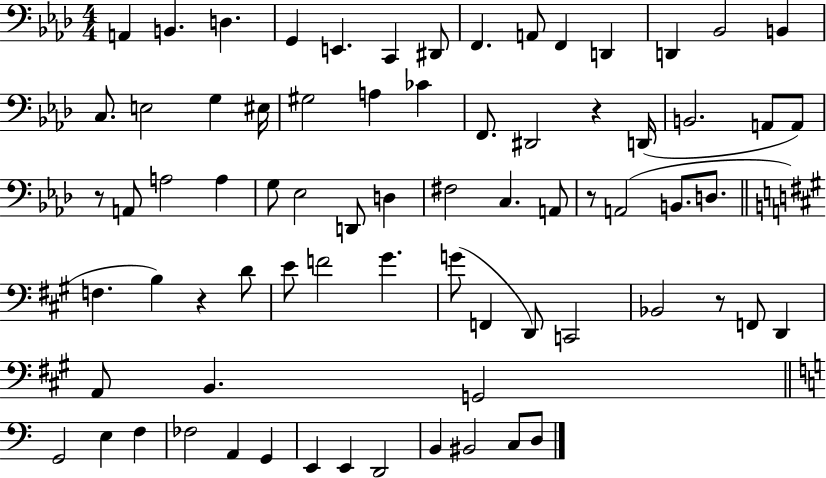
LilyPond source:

{
  \clef bass
  \numericTimeSignature
  \time 4/4
  \key aes \major
  a,4 b,4. d4. | g,4 e,4. c,4 dis,8 | f,4. a,8 f,4 d,4 | d,4 bes,2 b,4 | \break c8. e2 g4 eis16 | gis2 a4 ces'4 | f,8. dis,2 r4 d,16( | b,2. a,8 a,8) | \break r8 a,8 a2 a4 | g8 ees2 d,8 d4 | fis2 c4. a,8 | r8 a,2( b,8. d8. | \break \bar "||" \break \key a \major f4. b4) r4 d'8 | e'8 f'2 gis'4. | g'8( f,4 d,8) c,2 | bes,2 r8 f,8 d,4 | \break a,8 b,4. g,2 | \bar "||" \break \key c \major g,2 e4 f4 | fes2 a,4 g,4 | e,4 e,4 d,2 | b,4 bis,2 c8 d8 | \break \bar "|."
}